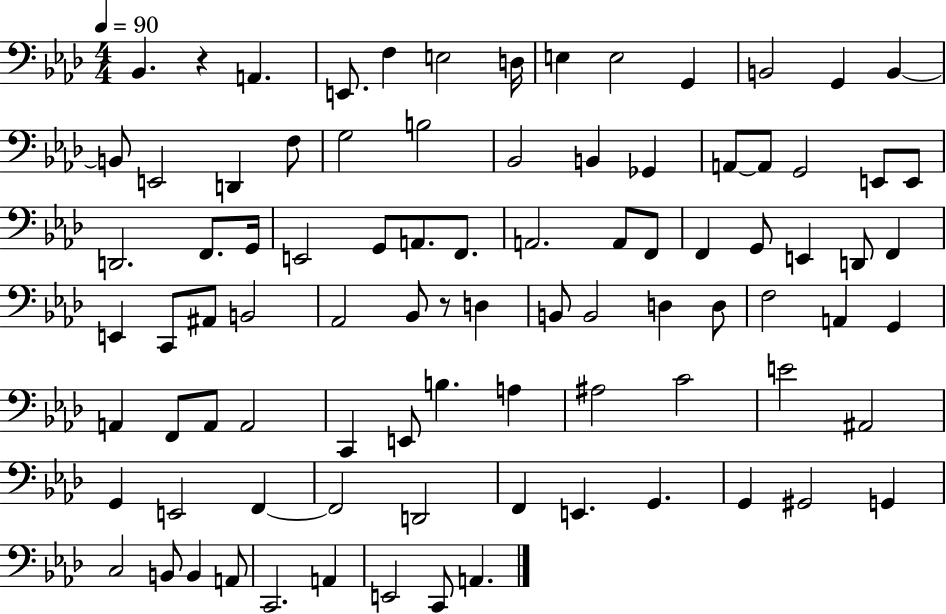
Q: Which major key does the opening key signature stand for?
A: Ab major